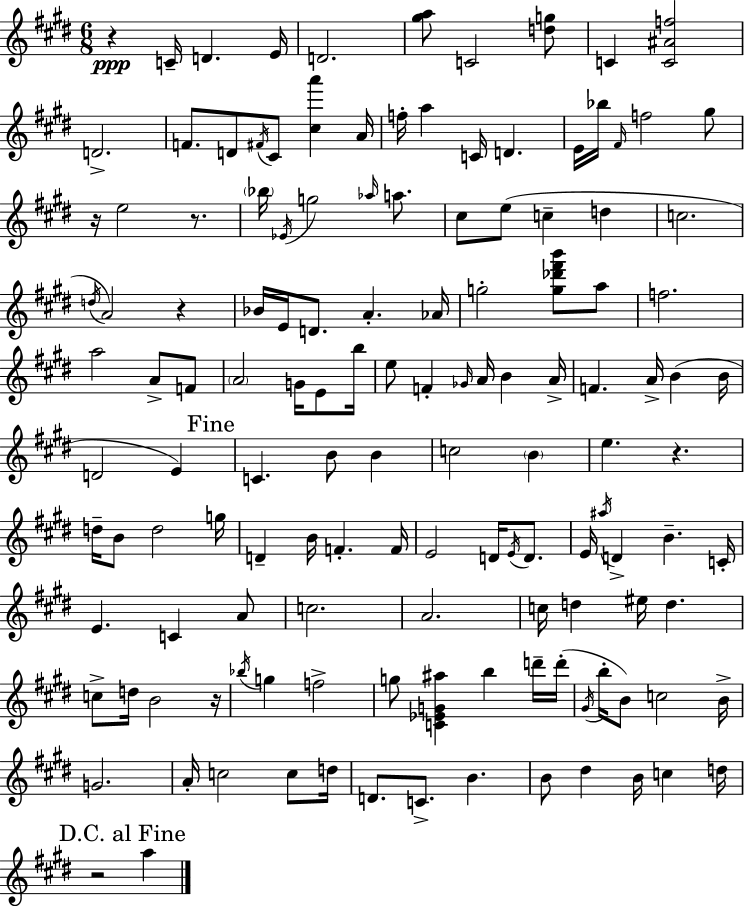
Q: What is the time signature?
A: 6/8